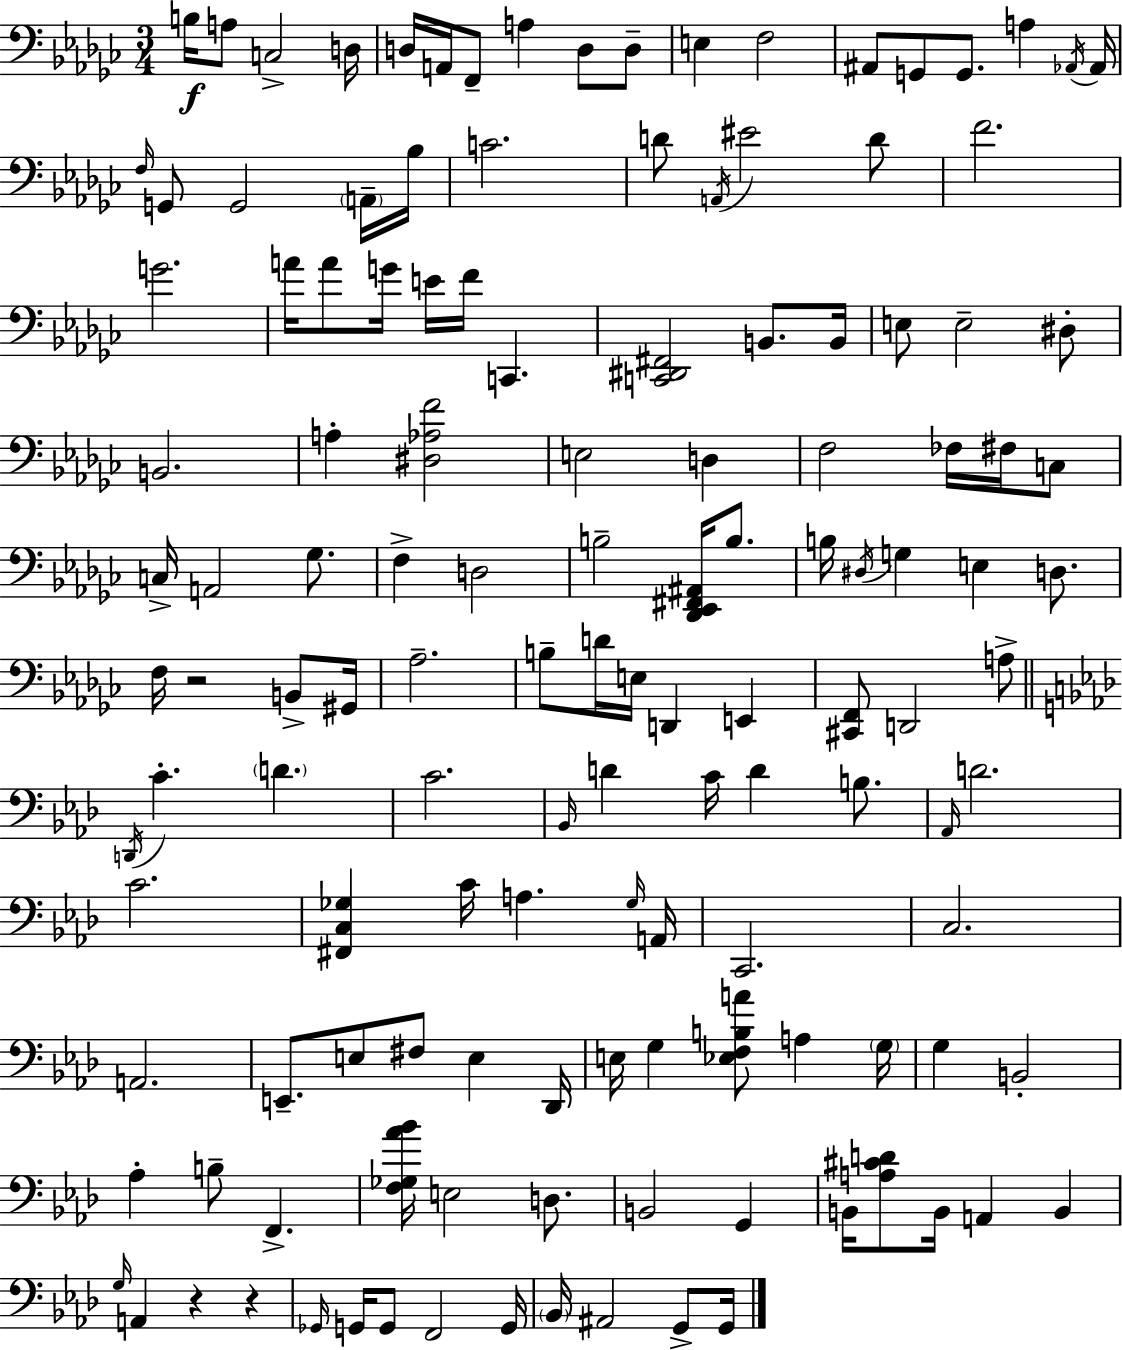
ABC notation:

X:1
T:
M:3/4
L:1/8
K:Ebm clef=bass
!f!=B,/2 =A, !accent!=C,4 =D,/2 | =D,/2 =A,,/2 !tenuto!F,, =A,2 =D, !tenuto!=D, | =E,2 F,4 | ^A,, =G,, =G,,3/2 =A,2 {/_A,,/2} _A,,/2 |
{F,/2} =G,, =G,,4 !tenuto!=A,,/2 B,/2 | =C6 | =D {/=A,,/2} ^E4 =D | F6 |
=G6 | =A/2 =A =G/2 =E/2 F/2 =C,,3 | [=C,,^D,,^F,,]4 =B,,3/2 =B,,/2 | =E, !tenuto!=E,4 .^D, |
=B,,6 | .=A,2 [^D,_A,F]4 | =E,4 =D,2 | F,4 _F,/2 ^F,/2 =C, |
!accent!=C,/2 =A,,4 G,3/2 | !accent!F,2 =D,4 | !tenuto!=B,4 [D,,E,,^F,,^A,,]/2 =B,3/2 | =B,/2 {/^D,/2} =G,2 =E,2 =D,3/2 |
F,/2 z4 !accent!=B,, ^G,,/2 | !tenuto!A,6 | !tenuto!=B, =D/2 =E,/2 =D,,2 =E,,2 | [^C,,F,,] =D,,4 !accent!=A, ||
K:Ab clef=bass
{/=D,,/2} .C3 =D3 | C6 | {B,,/2} =D2 C/2 =D2 =B,3/2 | {A,,/2} =D6 |
C6 | [^F,,C,_G,]2 C/2 =A,3 {_G,/2} =A,,/2 | C,,6 | C,6 |
=A,,6 | !tenuto!=E,,3/2 =E, ^F, =E,2 D,,/2 | =E,/2 G,2 [_E,F,=B,=A] =A,2 G,/2 | G,2 .=B,,4 |
.A,2 !tenuto!=B, !accent!F,,3 | [F,_G,AB]/2 =E,4 =D,3/2 | =B,,4 G,,2 | =B,,/2 [=A,^C=D] =B,,/2 =A,,2 =B,,2 |
{G,/2} =A,,2 z2 z2 | {_G,,/2} =G,,/2 =G,, F,,4 =G,,/2 | B,,/2 ^A,,4 !accent!G,, G,,/2 |]